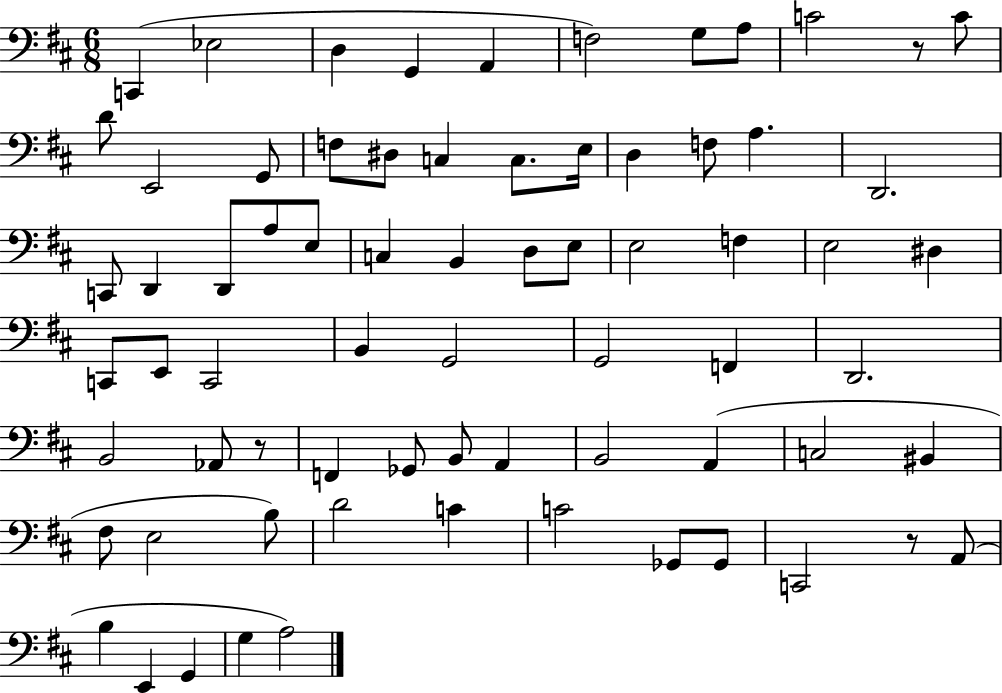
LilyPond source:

{
  \clef bass
  \numericTimeSignature
  \time 6/8
  \key d \major
  c,4( ees2 | d4 g,4 a,4 | f2) g8 a8 | c'2 r8 c'8 | \break d'8 e,2 g,8 | f8 dis8 c4 c8. e16 | d4 f8 a4. | d,2. | \break c,8 d,4 d,8 a8 e8 | c4 b,4 d8 e8 | e2 f4 | e2 dis4 | \break c,8 e,8 c,2 | b,4 g,2 | g,2 f,4 | d,2. | \break b,2 aes,8 r8 | f,4 ges,8 b,8 a,4 | b,2 a,4( | c2 bis,4 | \break fis8 e2 b8) | d'2 c'4 | c'2 ges,8 ges,8 | c,2 r8 a,8( | \break b4 e,4 g,4 | g4 a2) | \bar "|."
}